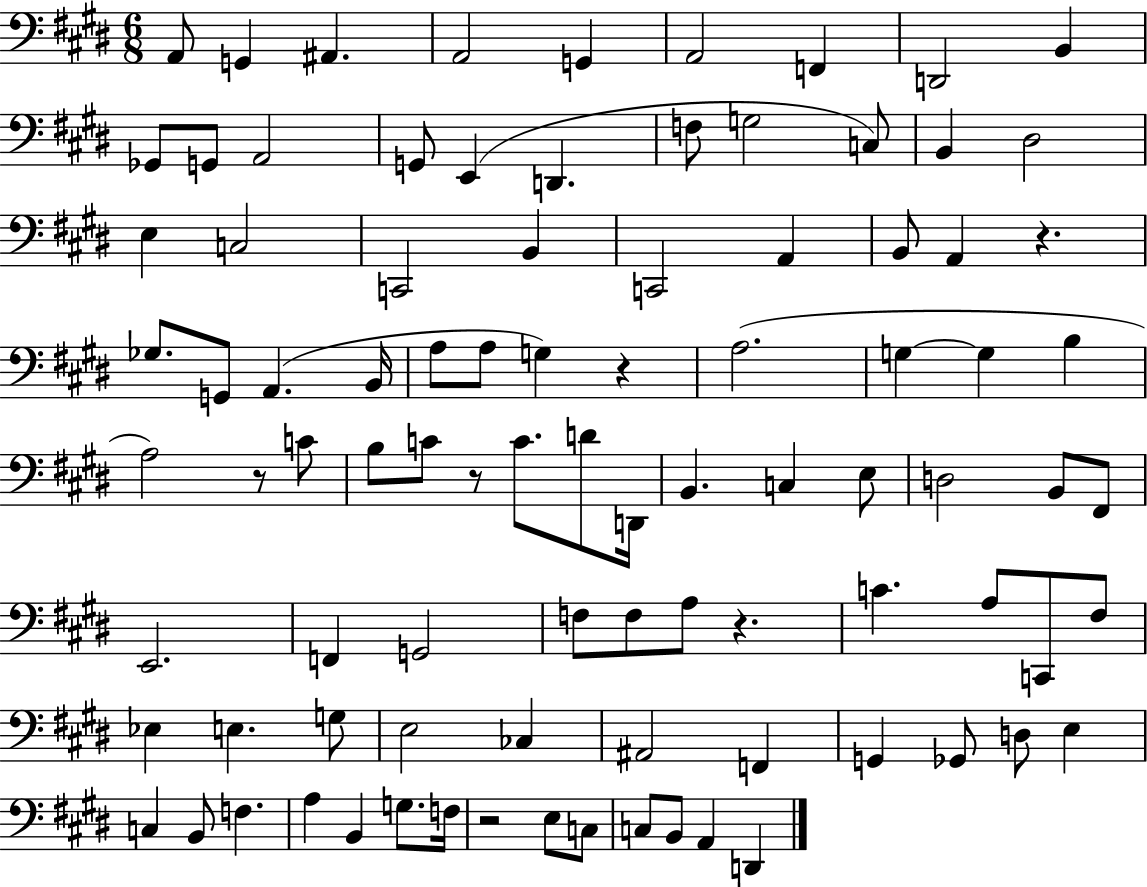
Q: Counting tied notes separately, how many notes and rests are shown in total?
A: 92